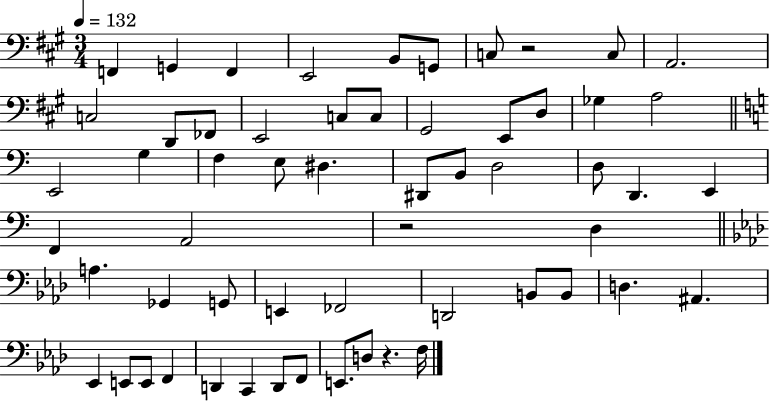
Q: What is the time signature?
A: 3/4